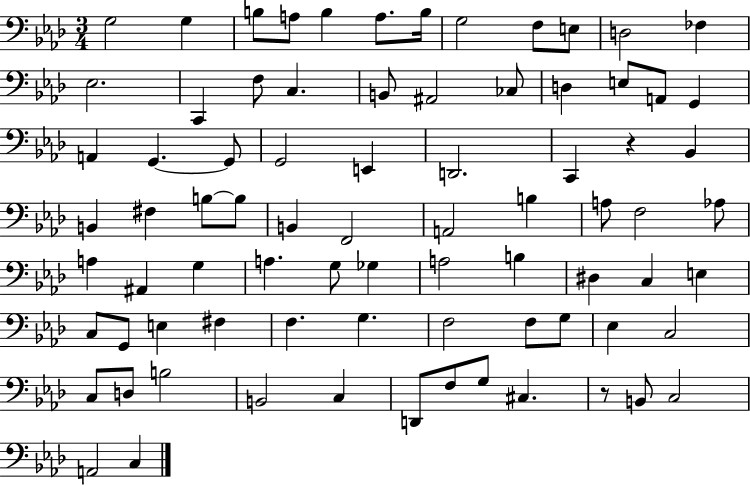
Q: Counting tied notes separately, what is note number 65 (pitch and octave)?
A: C3